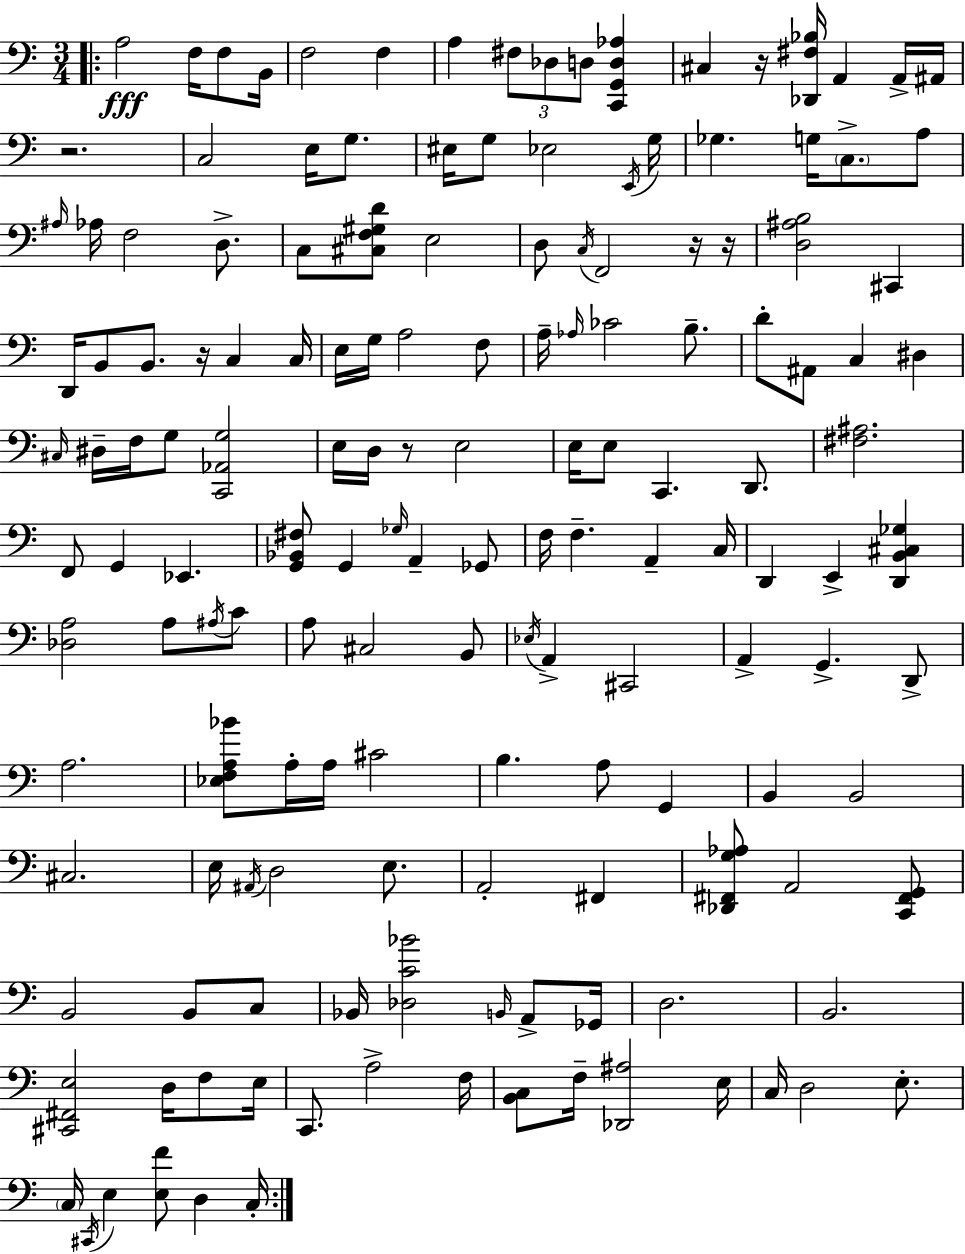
A3/h F3/s F3/e B2/s F3/h F3/q A3/q 3(F#3/e Db3/e D3/e) [C2,G2,D3,Ab3]/q C#3/q R/s [Db2,F#3,Bb3]/s A2/q A2/s A#2/s R/h. C3/h E3/s G3/e. E#3/s G3/e Eb3/h {E2/s} G3/s Gb3/q. G3/s C3/e. A3/e {A#3/s} Ab3/s F3/h D3/e. C3/e [C#3,F3,G#3,D4]/e E3/h D3/e {C3/s} F2/h R/s R/s [D3,A#3,B3]/h C#2/q D2/s B2/e B2/e. R/s C3/q C3/s E3/s G3/s A3/h F3/e A3/s {Ab3/s} Cb4/h B3/e. D4/e A#2/e C3/q D#3/q {C#3/s} D#3/s F3/s G3/e [C2,Ab2,G3]/h E3/s D3/s R/e E3/h E3/s E3/e C2/q. D2/e. [F#3,A#3]/h. F2/e G2/q Eb2/q. [G2,Bb2,F#3]/e G2/q {Gb3/s} A2/q Gb2/e F3/s F3/q. A2/q C3/s D2/q E2/q [D2,B2,C#3,Gb3]/q [Db3,A3]/h A3/e {A#3/s} C4/e A3/e C#3/h B2/e {Eb3/s} A2/q C#2/h A2/q G2/q. D2/e A3/h. [Eb3,F3,A3,Bb4]/e A3/s A3/s C#4/h B3/q. A3/e G2/q B2/q B2/h C#3/h. E3/s {A#2/s} D3/h E3/e. A2/h F#2/q [Db2,F#2,G3,Ab3]/e A2/h [C2,F#2,G2]/e B2/h B2/e C3/e Bb2/s [Db3,C4,Bb4]/h {B2/s} A2/e Gb2/s D3/h. B2/h. [C#2,F#2,E3]/h D3/s F3/e E3/s C2/e. A3/h F3/s [B2,C3]/e F3/s [Db2,A#3]/h E3/s C3/s D3/h E3/e. C3/s {C#2/s} E3/q [E3,F4]/e D3/q C3/s